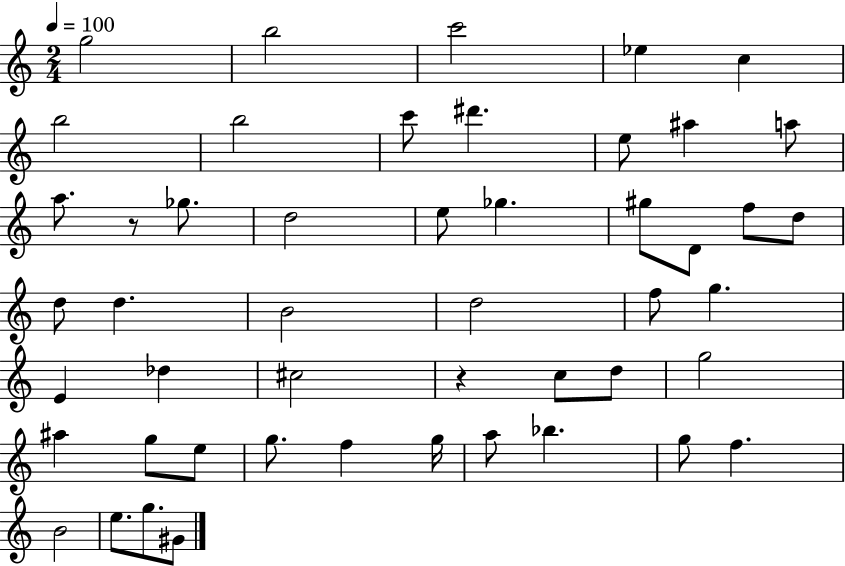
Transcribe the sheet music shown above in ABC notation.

X:1
T:
M:2/4
L:1/8
Q:1/4=100
K:C
g4 | b4 | c'4 | _e2 c2 |
b4 | b4 | c' ^d'3 | e ^a2 =a |
a3/2 z _g3/2 | d4 | e _g3 | ^g D f d |
d d3 | B4 | d4 | f g3 |
E2 _d2 | ^c4 | z2 c d | g4 |
^a2 g e | g3/2 f2 g/2 | a _b3 | g f3 |
B4 | e3/2 g3/2 ^G |]